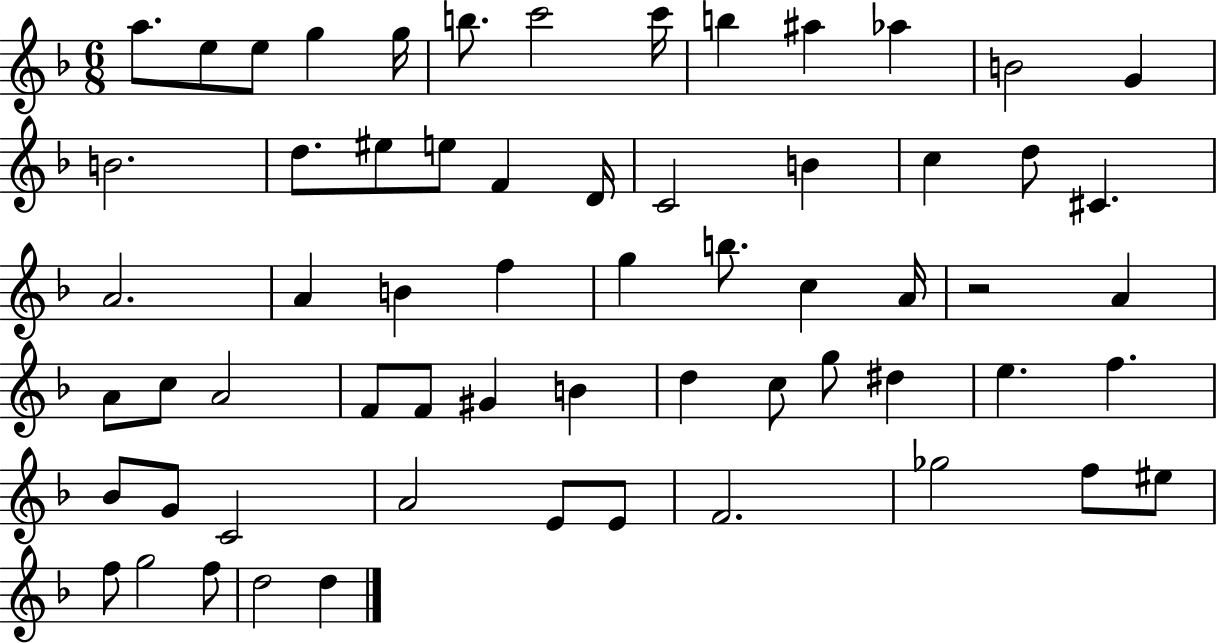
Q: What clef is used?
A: treble